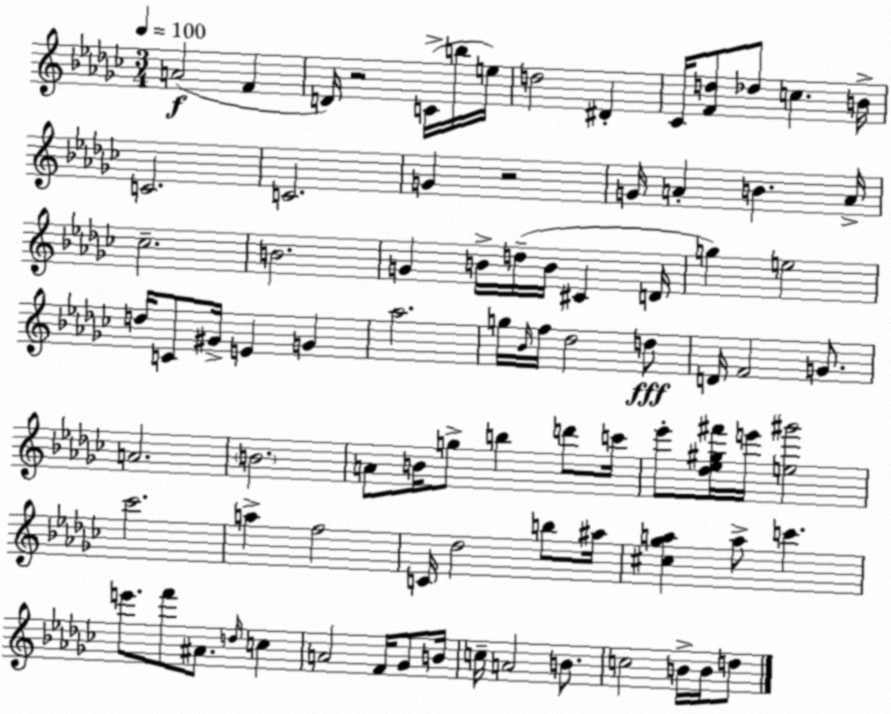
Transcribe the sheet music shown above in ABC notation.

X:1
T:
M:3/4
L:1/8
Q:1/4=100
K:Ebm
(!f!=A4 F2 | =D/2) z4 (!accent!=C/2 =b/2 =e/2) | =d4 .^D2 | C/2 [F=d] _d =c3 !accent!=B/2 |
=C6 | =C6 | =G2 z4 | =G/2 .=A2 =B3 !accent!=A/2 |
!tenuto!c6 | =B6 | =G2 !accent!=B/2 (!tenuto!=d/2 =B/2 ^C2 =D/2 | =g2) =e4 |
=d/2 =C !accent!^G/2 =E2 =G2 | a6 | =g/2 {B/2} f/2 d4 !fff!=d | =D/2 F4 =G3/2 |
=A6 | =B6 | =A =B/2 !accent!=g =b2 =d' =c'/2 | .e' [de^g^f']/2 =e'/2 [=e^g']4 |
c'6 | !accent!=a2 f4 | =C/2 d4 =b ^a/2 | [^cg=a]2 !accent!=a =c'3 |
=e'3/2 f' ^A3/2 {=d/2} =c2 | =A4 F/2 G =B/2 | !tenuto!=c/2 =A4 =B3/2 | =c4 !accent!=B/2 =B/2 =d |]